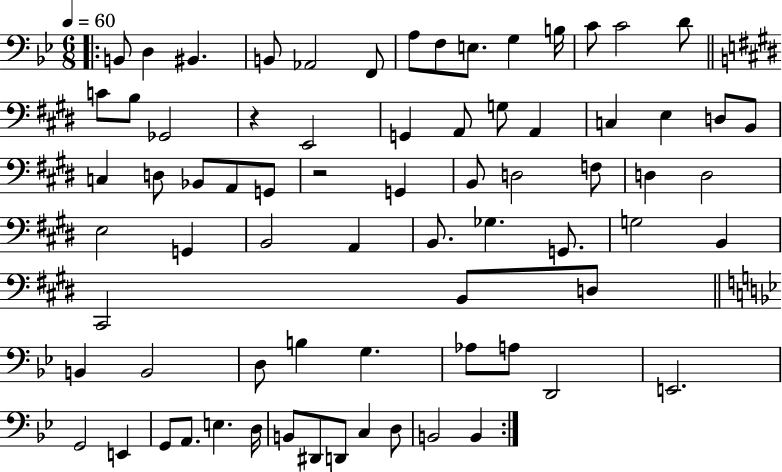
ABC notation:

X:1
T:
M:6/8
L:1/8
Q:1/4=60
K:Bb clef=bass
|: =B,, D,2 ^B,,3 | =B,, _A,,4 F,, | A, F, =E,3/2 G,2 =B,/2 | C C4 D ||
K:E clef=bass
=C B, _G,,4 | z2 E,,4 | =G,,2 A,, =G, A,,2 | =C,2 E,2 =D, B,, |
=C,2 =D, _B,, A,, =G,, | z4 =G,,2 | B,, =D,4 =F, | =D,2 =D,4 |
E,4 =G,,2 | B,,4 A,,2 | B,,3/2 _G,3 =G,,3/2 | =G,4 B,,2 |
C,,4 B,, =D, ||
K:Gm clef=bass
=B,,2 =B,,4 | D, =B,2 G,3 | _A, =A, D,,4 | =E,,6 |
G,,4 =E,,2 | G,, A,,3/2 =E,3 D,/2 | =B,, ^D,, =D,, C,2 =D, | =B,,4 =B,,2 :|